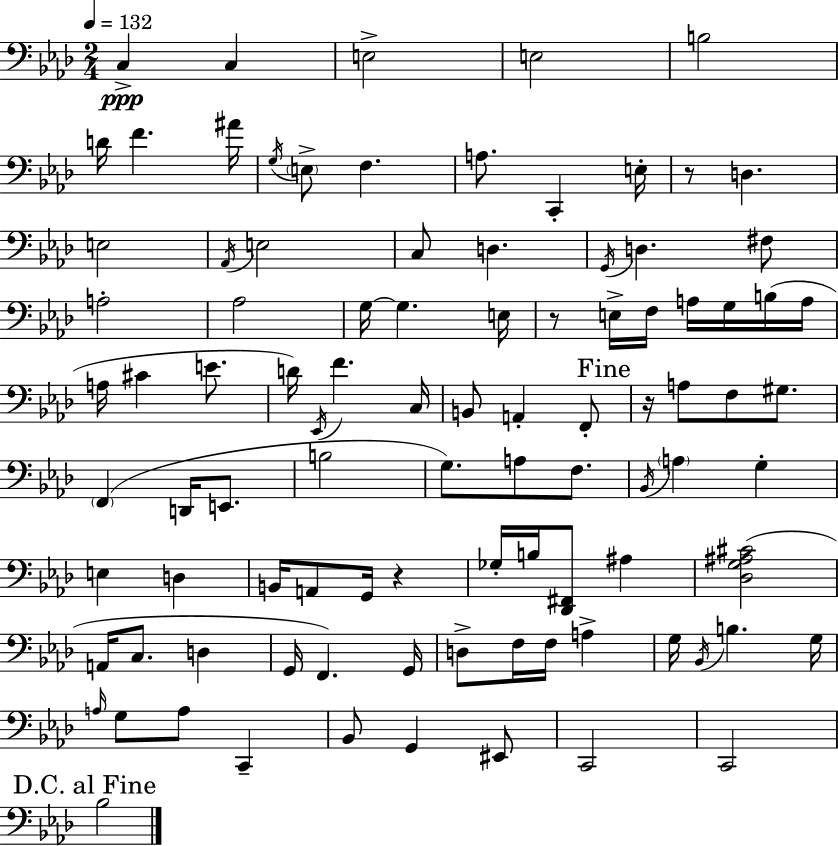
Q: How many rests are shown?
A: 4